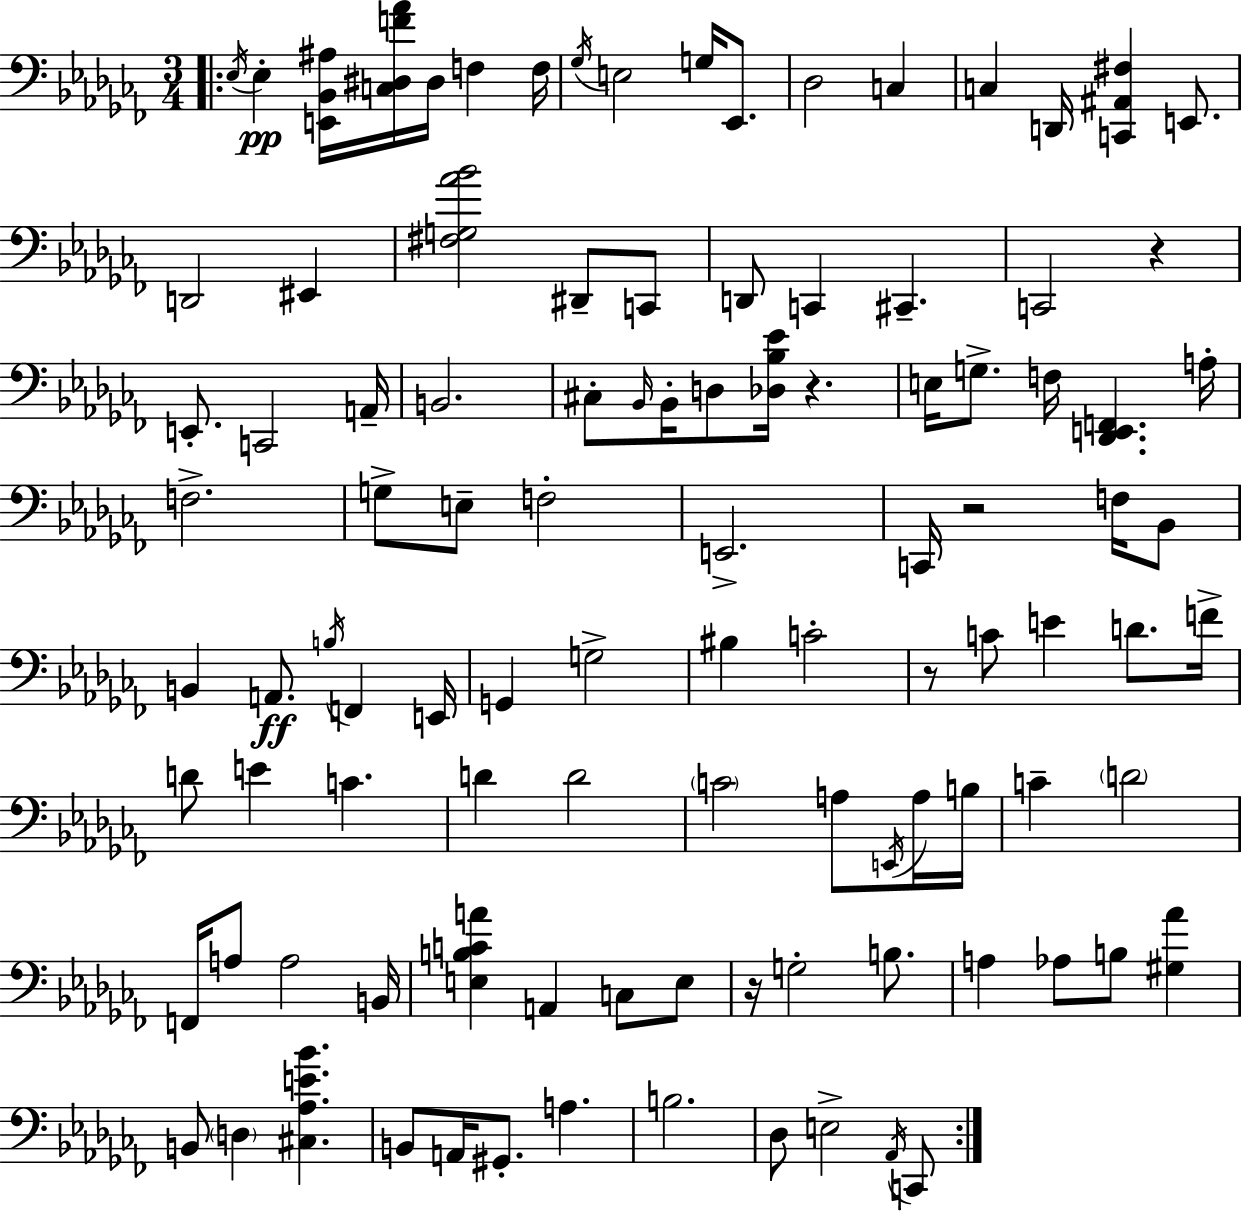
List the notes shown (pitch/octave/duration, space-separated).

{Eb3/s} Eb3/q [E2,Bb2,A#3]/s [C3,D#3,F4,Ab4]/s D#3/s F3/q F3/s {Gb3/s} E3/h G3/s Eb2/e. Db3/h C3/q C3/q D2/s [C2,A#2,F#3]/q E2/e. D2/h E#2/q [F#3,G3,Ab4,Bb4]/h D#2/e C2/e D2/e C2/q C#2/q. C2/h R/q E2/e. C2/h A2/s B2/h. C#3/e {Bb2/s} Bb2/s D3/e [Db3,Bb3,Eb4]/s R/q. E3/s G3/e. F3/s [Db2,E2,F2]/q. A3/s F3/h. G3/e E3/e F3/h E2/h. C2/s R/h F3/s Bb2/e B2/q A2/e. {B3/s} F2/q E2/s G2/q G3/h B#3/q C4/h R/e C4/e E4/q D4/e. F4/s D4/e E4/q C4/q. D4/q D4/h C4/h A3/e {E2/s} A3/s B3/s C4/q D4/h F2/s A3/e A3/h B2/s [E3,B3,C4,A4]/q A2/q C3/e E3/e R/s G3/h B3/e. A3/q Ab3/e B3/e [G#3,Ab4]/q B2/e D3/q [C#3,Ab3,E4,Bb4]/q. B2/e A2/s G#2/e. A3/q. B3/h. Db3/e E3/h {Ab2/s} C2/e